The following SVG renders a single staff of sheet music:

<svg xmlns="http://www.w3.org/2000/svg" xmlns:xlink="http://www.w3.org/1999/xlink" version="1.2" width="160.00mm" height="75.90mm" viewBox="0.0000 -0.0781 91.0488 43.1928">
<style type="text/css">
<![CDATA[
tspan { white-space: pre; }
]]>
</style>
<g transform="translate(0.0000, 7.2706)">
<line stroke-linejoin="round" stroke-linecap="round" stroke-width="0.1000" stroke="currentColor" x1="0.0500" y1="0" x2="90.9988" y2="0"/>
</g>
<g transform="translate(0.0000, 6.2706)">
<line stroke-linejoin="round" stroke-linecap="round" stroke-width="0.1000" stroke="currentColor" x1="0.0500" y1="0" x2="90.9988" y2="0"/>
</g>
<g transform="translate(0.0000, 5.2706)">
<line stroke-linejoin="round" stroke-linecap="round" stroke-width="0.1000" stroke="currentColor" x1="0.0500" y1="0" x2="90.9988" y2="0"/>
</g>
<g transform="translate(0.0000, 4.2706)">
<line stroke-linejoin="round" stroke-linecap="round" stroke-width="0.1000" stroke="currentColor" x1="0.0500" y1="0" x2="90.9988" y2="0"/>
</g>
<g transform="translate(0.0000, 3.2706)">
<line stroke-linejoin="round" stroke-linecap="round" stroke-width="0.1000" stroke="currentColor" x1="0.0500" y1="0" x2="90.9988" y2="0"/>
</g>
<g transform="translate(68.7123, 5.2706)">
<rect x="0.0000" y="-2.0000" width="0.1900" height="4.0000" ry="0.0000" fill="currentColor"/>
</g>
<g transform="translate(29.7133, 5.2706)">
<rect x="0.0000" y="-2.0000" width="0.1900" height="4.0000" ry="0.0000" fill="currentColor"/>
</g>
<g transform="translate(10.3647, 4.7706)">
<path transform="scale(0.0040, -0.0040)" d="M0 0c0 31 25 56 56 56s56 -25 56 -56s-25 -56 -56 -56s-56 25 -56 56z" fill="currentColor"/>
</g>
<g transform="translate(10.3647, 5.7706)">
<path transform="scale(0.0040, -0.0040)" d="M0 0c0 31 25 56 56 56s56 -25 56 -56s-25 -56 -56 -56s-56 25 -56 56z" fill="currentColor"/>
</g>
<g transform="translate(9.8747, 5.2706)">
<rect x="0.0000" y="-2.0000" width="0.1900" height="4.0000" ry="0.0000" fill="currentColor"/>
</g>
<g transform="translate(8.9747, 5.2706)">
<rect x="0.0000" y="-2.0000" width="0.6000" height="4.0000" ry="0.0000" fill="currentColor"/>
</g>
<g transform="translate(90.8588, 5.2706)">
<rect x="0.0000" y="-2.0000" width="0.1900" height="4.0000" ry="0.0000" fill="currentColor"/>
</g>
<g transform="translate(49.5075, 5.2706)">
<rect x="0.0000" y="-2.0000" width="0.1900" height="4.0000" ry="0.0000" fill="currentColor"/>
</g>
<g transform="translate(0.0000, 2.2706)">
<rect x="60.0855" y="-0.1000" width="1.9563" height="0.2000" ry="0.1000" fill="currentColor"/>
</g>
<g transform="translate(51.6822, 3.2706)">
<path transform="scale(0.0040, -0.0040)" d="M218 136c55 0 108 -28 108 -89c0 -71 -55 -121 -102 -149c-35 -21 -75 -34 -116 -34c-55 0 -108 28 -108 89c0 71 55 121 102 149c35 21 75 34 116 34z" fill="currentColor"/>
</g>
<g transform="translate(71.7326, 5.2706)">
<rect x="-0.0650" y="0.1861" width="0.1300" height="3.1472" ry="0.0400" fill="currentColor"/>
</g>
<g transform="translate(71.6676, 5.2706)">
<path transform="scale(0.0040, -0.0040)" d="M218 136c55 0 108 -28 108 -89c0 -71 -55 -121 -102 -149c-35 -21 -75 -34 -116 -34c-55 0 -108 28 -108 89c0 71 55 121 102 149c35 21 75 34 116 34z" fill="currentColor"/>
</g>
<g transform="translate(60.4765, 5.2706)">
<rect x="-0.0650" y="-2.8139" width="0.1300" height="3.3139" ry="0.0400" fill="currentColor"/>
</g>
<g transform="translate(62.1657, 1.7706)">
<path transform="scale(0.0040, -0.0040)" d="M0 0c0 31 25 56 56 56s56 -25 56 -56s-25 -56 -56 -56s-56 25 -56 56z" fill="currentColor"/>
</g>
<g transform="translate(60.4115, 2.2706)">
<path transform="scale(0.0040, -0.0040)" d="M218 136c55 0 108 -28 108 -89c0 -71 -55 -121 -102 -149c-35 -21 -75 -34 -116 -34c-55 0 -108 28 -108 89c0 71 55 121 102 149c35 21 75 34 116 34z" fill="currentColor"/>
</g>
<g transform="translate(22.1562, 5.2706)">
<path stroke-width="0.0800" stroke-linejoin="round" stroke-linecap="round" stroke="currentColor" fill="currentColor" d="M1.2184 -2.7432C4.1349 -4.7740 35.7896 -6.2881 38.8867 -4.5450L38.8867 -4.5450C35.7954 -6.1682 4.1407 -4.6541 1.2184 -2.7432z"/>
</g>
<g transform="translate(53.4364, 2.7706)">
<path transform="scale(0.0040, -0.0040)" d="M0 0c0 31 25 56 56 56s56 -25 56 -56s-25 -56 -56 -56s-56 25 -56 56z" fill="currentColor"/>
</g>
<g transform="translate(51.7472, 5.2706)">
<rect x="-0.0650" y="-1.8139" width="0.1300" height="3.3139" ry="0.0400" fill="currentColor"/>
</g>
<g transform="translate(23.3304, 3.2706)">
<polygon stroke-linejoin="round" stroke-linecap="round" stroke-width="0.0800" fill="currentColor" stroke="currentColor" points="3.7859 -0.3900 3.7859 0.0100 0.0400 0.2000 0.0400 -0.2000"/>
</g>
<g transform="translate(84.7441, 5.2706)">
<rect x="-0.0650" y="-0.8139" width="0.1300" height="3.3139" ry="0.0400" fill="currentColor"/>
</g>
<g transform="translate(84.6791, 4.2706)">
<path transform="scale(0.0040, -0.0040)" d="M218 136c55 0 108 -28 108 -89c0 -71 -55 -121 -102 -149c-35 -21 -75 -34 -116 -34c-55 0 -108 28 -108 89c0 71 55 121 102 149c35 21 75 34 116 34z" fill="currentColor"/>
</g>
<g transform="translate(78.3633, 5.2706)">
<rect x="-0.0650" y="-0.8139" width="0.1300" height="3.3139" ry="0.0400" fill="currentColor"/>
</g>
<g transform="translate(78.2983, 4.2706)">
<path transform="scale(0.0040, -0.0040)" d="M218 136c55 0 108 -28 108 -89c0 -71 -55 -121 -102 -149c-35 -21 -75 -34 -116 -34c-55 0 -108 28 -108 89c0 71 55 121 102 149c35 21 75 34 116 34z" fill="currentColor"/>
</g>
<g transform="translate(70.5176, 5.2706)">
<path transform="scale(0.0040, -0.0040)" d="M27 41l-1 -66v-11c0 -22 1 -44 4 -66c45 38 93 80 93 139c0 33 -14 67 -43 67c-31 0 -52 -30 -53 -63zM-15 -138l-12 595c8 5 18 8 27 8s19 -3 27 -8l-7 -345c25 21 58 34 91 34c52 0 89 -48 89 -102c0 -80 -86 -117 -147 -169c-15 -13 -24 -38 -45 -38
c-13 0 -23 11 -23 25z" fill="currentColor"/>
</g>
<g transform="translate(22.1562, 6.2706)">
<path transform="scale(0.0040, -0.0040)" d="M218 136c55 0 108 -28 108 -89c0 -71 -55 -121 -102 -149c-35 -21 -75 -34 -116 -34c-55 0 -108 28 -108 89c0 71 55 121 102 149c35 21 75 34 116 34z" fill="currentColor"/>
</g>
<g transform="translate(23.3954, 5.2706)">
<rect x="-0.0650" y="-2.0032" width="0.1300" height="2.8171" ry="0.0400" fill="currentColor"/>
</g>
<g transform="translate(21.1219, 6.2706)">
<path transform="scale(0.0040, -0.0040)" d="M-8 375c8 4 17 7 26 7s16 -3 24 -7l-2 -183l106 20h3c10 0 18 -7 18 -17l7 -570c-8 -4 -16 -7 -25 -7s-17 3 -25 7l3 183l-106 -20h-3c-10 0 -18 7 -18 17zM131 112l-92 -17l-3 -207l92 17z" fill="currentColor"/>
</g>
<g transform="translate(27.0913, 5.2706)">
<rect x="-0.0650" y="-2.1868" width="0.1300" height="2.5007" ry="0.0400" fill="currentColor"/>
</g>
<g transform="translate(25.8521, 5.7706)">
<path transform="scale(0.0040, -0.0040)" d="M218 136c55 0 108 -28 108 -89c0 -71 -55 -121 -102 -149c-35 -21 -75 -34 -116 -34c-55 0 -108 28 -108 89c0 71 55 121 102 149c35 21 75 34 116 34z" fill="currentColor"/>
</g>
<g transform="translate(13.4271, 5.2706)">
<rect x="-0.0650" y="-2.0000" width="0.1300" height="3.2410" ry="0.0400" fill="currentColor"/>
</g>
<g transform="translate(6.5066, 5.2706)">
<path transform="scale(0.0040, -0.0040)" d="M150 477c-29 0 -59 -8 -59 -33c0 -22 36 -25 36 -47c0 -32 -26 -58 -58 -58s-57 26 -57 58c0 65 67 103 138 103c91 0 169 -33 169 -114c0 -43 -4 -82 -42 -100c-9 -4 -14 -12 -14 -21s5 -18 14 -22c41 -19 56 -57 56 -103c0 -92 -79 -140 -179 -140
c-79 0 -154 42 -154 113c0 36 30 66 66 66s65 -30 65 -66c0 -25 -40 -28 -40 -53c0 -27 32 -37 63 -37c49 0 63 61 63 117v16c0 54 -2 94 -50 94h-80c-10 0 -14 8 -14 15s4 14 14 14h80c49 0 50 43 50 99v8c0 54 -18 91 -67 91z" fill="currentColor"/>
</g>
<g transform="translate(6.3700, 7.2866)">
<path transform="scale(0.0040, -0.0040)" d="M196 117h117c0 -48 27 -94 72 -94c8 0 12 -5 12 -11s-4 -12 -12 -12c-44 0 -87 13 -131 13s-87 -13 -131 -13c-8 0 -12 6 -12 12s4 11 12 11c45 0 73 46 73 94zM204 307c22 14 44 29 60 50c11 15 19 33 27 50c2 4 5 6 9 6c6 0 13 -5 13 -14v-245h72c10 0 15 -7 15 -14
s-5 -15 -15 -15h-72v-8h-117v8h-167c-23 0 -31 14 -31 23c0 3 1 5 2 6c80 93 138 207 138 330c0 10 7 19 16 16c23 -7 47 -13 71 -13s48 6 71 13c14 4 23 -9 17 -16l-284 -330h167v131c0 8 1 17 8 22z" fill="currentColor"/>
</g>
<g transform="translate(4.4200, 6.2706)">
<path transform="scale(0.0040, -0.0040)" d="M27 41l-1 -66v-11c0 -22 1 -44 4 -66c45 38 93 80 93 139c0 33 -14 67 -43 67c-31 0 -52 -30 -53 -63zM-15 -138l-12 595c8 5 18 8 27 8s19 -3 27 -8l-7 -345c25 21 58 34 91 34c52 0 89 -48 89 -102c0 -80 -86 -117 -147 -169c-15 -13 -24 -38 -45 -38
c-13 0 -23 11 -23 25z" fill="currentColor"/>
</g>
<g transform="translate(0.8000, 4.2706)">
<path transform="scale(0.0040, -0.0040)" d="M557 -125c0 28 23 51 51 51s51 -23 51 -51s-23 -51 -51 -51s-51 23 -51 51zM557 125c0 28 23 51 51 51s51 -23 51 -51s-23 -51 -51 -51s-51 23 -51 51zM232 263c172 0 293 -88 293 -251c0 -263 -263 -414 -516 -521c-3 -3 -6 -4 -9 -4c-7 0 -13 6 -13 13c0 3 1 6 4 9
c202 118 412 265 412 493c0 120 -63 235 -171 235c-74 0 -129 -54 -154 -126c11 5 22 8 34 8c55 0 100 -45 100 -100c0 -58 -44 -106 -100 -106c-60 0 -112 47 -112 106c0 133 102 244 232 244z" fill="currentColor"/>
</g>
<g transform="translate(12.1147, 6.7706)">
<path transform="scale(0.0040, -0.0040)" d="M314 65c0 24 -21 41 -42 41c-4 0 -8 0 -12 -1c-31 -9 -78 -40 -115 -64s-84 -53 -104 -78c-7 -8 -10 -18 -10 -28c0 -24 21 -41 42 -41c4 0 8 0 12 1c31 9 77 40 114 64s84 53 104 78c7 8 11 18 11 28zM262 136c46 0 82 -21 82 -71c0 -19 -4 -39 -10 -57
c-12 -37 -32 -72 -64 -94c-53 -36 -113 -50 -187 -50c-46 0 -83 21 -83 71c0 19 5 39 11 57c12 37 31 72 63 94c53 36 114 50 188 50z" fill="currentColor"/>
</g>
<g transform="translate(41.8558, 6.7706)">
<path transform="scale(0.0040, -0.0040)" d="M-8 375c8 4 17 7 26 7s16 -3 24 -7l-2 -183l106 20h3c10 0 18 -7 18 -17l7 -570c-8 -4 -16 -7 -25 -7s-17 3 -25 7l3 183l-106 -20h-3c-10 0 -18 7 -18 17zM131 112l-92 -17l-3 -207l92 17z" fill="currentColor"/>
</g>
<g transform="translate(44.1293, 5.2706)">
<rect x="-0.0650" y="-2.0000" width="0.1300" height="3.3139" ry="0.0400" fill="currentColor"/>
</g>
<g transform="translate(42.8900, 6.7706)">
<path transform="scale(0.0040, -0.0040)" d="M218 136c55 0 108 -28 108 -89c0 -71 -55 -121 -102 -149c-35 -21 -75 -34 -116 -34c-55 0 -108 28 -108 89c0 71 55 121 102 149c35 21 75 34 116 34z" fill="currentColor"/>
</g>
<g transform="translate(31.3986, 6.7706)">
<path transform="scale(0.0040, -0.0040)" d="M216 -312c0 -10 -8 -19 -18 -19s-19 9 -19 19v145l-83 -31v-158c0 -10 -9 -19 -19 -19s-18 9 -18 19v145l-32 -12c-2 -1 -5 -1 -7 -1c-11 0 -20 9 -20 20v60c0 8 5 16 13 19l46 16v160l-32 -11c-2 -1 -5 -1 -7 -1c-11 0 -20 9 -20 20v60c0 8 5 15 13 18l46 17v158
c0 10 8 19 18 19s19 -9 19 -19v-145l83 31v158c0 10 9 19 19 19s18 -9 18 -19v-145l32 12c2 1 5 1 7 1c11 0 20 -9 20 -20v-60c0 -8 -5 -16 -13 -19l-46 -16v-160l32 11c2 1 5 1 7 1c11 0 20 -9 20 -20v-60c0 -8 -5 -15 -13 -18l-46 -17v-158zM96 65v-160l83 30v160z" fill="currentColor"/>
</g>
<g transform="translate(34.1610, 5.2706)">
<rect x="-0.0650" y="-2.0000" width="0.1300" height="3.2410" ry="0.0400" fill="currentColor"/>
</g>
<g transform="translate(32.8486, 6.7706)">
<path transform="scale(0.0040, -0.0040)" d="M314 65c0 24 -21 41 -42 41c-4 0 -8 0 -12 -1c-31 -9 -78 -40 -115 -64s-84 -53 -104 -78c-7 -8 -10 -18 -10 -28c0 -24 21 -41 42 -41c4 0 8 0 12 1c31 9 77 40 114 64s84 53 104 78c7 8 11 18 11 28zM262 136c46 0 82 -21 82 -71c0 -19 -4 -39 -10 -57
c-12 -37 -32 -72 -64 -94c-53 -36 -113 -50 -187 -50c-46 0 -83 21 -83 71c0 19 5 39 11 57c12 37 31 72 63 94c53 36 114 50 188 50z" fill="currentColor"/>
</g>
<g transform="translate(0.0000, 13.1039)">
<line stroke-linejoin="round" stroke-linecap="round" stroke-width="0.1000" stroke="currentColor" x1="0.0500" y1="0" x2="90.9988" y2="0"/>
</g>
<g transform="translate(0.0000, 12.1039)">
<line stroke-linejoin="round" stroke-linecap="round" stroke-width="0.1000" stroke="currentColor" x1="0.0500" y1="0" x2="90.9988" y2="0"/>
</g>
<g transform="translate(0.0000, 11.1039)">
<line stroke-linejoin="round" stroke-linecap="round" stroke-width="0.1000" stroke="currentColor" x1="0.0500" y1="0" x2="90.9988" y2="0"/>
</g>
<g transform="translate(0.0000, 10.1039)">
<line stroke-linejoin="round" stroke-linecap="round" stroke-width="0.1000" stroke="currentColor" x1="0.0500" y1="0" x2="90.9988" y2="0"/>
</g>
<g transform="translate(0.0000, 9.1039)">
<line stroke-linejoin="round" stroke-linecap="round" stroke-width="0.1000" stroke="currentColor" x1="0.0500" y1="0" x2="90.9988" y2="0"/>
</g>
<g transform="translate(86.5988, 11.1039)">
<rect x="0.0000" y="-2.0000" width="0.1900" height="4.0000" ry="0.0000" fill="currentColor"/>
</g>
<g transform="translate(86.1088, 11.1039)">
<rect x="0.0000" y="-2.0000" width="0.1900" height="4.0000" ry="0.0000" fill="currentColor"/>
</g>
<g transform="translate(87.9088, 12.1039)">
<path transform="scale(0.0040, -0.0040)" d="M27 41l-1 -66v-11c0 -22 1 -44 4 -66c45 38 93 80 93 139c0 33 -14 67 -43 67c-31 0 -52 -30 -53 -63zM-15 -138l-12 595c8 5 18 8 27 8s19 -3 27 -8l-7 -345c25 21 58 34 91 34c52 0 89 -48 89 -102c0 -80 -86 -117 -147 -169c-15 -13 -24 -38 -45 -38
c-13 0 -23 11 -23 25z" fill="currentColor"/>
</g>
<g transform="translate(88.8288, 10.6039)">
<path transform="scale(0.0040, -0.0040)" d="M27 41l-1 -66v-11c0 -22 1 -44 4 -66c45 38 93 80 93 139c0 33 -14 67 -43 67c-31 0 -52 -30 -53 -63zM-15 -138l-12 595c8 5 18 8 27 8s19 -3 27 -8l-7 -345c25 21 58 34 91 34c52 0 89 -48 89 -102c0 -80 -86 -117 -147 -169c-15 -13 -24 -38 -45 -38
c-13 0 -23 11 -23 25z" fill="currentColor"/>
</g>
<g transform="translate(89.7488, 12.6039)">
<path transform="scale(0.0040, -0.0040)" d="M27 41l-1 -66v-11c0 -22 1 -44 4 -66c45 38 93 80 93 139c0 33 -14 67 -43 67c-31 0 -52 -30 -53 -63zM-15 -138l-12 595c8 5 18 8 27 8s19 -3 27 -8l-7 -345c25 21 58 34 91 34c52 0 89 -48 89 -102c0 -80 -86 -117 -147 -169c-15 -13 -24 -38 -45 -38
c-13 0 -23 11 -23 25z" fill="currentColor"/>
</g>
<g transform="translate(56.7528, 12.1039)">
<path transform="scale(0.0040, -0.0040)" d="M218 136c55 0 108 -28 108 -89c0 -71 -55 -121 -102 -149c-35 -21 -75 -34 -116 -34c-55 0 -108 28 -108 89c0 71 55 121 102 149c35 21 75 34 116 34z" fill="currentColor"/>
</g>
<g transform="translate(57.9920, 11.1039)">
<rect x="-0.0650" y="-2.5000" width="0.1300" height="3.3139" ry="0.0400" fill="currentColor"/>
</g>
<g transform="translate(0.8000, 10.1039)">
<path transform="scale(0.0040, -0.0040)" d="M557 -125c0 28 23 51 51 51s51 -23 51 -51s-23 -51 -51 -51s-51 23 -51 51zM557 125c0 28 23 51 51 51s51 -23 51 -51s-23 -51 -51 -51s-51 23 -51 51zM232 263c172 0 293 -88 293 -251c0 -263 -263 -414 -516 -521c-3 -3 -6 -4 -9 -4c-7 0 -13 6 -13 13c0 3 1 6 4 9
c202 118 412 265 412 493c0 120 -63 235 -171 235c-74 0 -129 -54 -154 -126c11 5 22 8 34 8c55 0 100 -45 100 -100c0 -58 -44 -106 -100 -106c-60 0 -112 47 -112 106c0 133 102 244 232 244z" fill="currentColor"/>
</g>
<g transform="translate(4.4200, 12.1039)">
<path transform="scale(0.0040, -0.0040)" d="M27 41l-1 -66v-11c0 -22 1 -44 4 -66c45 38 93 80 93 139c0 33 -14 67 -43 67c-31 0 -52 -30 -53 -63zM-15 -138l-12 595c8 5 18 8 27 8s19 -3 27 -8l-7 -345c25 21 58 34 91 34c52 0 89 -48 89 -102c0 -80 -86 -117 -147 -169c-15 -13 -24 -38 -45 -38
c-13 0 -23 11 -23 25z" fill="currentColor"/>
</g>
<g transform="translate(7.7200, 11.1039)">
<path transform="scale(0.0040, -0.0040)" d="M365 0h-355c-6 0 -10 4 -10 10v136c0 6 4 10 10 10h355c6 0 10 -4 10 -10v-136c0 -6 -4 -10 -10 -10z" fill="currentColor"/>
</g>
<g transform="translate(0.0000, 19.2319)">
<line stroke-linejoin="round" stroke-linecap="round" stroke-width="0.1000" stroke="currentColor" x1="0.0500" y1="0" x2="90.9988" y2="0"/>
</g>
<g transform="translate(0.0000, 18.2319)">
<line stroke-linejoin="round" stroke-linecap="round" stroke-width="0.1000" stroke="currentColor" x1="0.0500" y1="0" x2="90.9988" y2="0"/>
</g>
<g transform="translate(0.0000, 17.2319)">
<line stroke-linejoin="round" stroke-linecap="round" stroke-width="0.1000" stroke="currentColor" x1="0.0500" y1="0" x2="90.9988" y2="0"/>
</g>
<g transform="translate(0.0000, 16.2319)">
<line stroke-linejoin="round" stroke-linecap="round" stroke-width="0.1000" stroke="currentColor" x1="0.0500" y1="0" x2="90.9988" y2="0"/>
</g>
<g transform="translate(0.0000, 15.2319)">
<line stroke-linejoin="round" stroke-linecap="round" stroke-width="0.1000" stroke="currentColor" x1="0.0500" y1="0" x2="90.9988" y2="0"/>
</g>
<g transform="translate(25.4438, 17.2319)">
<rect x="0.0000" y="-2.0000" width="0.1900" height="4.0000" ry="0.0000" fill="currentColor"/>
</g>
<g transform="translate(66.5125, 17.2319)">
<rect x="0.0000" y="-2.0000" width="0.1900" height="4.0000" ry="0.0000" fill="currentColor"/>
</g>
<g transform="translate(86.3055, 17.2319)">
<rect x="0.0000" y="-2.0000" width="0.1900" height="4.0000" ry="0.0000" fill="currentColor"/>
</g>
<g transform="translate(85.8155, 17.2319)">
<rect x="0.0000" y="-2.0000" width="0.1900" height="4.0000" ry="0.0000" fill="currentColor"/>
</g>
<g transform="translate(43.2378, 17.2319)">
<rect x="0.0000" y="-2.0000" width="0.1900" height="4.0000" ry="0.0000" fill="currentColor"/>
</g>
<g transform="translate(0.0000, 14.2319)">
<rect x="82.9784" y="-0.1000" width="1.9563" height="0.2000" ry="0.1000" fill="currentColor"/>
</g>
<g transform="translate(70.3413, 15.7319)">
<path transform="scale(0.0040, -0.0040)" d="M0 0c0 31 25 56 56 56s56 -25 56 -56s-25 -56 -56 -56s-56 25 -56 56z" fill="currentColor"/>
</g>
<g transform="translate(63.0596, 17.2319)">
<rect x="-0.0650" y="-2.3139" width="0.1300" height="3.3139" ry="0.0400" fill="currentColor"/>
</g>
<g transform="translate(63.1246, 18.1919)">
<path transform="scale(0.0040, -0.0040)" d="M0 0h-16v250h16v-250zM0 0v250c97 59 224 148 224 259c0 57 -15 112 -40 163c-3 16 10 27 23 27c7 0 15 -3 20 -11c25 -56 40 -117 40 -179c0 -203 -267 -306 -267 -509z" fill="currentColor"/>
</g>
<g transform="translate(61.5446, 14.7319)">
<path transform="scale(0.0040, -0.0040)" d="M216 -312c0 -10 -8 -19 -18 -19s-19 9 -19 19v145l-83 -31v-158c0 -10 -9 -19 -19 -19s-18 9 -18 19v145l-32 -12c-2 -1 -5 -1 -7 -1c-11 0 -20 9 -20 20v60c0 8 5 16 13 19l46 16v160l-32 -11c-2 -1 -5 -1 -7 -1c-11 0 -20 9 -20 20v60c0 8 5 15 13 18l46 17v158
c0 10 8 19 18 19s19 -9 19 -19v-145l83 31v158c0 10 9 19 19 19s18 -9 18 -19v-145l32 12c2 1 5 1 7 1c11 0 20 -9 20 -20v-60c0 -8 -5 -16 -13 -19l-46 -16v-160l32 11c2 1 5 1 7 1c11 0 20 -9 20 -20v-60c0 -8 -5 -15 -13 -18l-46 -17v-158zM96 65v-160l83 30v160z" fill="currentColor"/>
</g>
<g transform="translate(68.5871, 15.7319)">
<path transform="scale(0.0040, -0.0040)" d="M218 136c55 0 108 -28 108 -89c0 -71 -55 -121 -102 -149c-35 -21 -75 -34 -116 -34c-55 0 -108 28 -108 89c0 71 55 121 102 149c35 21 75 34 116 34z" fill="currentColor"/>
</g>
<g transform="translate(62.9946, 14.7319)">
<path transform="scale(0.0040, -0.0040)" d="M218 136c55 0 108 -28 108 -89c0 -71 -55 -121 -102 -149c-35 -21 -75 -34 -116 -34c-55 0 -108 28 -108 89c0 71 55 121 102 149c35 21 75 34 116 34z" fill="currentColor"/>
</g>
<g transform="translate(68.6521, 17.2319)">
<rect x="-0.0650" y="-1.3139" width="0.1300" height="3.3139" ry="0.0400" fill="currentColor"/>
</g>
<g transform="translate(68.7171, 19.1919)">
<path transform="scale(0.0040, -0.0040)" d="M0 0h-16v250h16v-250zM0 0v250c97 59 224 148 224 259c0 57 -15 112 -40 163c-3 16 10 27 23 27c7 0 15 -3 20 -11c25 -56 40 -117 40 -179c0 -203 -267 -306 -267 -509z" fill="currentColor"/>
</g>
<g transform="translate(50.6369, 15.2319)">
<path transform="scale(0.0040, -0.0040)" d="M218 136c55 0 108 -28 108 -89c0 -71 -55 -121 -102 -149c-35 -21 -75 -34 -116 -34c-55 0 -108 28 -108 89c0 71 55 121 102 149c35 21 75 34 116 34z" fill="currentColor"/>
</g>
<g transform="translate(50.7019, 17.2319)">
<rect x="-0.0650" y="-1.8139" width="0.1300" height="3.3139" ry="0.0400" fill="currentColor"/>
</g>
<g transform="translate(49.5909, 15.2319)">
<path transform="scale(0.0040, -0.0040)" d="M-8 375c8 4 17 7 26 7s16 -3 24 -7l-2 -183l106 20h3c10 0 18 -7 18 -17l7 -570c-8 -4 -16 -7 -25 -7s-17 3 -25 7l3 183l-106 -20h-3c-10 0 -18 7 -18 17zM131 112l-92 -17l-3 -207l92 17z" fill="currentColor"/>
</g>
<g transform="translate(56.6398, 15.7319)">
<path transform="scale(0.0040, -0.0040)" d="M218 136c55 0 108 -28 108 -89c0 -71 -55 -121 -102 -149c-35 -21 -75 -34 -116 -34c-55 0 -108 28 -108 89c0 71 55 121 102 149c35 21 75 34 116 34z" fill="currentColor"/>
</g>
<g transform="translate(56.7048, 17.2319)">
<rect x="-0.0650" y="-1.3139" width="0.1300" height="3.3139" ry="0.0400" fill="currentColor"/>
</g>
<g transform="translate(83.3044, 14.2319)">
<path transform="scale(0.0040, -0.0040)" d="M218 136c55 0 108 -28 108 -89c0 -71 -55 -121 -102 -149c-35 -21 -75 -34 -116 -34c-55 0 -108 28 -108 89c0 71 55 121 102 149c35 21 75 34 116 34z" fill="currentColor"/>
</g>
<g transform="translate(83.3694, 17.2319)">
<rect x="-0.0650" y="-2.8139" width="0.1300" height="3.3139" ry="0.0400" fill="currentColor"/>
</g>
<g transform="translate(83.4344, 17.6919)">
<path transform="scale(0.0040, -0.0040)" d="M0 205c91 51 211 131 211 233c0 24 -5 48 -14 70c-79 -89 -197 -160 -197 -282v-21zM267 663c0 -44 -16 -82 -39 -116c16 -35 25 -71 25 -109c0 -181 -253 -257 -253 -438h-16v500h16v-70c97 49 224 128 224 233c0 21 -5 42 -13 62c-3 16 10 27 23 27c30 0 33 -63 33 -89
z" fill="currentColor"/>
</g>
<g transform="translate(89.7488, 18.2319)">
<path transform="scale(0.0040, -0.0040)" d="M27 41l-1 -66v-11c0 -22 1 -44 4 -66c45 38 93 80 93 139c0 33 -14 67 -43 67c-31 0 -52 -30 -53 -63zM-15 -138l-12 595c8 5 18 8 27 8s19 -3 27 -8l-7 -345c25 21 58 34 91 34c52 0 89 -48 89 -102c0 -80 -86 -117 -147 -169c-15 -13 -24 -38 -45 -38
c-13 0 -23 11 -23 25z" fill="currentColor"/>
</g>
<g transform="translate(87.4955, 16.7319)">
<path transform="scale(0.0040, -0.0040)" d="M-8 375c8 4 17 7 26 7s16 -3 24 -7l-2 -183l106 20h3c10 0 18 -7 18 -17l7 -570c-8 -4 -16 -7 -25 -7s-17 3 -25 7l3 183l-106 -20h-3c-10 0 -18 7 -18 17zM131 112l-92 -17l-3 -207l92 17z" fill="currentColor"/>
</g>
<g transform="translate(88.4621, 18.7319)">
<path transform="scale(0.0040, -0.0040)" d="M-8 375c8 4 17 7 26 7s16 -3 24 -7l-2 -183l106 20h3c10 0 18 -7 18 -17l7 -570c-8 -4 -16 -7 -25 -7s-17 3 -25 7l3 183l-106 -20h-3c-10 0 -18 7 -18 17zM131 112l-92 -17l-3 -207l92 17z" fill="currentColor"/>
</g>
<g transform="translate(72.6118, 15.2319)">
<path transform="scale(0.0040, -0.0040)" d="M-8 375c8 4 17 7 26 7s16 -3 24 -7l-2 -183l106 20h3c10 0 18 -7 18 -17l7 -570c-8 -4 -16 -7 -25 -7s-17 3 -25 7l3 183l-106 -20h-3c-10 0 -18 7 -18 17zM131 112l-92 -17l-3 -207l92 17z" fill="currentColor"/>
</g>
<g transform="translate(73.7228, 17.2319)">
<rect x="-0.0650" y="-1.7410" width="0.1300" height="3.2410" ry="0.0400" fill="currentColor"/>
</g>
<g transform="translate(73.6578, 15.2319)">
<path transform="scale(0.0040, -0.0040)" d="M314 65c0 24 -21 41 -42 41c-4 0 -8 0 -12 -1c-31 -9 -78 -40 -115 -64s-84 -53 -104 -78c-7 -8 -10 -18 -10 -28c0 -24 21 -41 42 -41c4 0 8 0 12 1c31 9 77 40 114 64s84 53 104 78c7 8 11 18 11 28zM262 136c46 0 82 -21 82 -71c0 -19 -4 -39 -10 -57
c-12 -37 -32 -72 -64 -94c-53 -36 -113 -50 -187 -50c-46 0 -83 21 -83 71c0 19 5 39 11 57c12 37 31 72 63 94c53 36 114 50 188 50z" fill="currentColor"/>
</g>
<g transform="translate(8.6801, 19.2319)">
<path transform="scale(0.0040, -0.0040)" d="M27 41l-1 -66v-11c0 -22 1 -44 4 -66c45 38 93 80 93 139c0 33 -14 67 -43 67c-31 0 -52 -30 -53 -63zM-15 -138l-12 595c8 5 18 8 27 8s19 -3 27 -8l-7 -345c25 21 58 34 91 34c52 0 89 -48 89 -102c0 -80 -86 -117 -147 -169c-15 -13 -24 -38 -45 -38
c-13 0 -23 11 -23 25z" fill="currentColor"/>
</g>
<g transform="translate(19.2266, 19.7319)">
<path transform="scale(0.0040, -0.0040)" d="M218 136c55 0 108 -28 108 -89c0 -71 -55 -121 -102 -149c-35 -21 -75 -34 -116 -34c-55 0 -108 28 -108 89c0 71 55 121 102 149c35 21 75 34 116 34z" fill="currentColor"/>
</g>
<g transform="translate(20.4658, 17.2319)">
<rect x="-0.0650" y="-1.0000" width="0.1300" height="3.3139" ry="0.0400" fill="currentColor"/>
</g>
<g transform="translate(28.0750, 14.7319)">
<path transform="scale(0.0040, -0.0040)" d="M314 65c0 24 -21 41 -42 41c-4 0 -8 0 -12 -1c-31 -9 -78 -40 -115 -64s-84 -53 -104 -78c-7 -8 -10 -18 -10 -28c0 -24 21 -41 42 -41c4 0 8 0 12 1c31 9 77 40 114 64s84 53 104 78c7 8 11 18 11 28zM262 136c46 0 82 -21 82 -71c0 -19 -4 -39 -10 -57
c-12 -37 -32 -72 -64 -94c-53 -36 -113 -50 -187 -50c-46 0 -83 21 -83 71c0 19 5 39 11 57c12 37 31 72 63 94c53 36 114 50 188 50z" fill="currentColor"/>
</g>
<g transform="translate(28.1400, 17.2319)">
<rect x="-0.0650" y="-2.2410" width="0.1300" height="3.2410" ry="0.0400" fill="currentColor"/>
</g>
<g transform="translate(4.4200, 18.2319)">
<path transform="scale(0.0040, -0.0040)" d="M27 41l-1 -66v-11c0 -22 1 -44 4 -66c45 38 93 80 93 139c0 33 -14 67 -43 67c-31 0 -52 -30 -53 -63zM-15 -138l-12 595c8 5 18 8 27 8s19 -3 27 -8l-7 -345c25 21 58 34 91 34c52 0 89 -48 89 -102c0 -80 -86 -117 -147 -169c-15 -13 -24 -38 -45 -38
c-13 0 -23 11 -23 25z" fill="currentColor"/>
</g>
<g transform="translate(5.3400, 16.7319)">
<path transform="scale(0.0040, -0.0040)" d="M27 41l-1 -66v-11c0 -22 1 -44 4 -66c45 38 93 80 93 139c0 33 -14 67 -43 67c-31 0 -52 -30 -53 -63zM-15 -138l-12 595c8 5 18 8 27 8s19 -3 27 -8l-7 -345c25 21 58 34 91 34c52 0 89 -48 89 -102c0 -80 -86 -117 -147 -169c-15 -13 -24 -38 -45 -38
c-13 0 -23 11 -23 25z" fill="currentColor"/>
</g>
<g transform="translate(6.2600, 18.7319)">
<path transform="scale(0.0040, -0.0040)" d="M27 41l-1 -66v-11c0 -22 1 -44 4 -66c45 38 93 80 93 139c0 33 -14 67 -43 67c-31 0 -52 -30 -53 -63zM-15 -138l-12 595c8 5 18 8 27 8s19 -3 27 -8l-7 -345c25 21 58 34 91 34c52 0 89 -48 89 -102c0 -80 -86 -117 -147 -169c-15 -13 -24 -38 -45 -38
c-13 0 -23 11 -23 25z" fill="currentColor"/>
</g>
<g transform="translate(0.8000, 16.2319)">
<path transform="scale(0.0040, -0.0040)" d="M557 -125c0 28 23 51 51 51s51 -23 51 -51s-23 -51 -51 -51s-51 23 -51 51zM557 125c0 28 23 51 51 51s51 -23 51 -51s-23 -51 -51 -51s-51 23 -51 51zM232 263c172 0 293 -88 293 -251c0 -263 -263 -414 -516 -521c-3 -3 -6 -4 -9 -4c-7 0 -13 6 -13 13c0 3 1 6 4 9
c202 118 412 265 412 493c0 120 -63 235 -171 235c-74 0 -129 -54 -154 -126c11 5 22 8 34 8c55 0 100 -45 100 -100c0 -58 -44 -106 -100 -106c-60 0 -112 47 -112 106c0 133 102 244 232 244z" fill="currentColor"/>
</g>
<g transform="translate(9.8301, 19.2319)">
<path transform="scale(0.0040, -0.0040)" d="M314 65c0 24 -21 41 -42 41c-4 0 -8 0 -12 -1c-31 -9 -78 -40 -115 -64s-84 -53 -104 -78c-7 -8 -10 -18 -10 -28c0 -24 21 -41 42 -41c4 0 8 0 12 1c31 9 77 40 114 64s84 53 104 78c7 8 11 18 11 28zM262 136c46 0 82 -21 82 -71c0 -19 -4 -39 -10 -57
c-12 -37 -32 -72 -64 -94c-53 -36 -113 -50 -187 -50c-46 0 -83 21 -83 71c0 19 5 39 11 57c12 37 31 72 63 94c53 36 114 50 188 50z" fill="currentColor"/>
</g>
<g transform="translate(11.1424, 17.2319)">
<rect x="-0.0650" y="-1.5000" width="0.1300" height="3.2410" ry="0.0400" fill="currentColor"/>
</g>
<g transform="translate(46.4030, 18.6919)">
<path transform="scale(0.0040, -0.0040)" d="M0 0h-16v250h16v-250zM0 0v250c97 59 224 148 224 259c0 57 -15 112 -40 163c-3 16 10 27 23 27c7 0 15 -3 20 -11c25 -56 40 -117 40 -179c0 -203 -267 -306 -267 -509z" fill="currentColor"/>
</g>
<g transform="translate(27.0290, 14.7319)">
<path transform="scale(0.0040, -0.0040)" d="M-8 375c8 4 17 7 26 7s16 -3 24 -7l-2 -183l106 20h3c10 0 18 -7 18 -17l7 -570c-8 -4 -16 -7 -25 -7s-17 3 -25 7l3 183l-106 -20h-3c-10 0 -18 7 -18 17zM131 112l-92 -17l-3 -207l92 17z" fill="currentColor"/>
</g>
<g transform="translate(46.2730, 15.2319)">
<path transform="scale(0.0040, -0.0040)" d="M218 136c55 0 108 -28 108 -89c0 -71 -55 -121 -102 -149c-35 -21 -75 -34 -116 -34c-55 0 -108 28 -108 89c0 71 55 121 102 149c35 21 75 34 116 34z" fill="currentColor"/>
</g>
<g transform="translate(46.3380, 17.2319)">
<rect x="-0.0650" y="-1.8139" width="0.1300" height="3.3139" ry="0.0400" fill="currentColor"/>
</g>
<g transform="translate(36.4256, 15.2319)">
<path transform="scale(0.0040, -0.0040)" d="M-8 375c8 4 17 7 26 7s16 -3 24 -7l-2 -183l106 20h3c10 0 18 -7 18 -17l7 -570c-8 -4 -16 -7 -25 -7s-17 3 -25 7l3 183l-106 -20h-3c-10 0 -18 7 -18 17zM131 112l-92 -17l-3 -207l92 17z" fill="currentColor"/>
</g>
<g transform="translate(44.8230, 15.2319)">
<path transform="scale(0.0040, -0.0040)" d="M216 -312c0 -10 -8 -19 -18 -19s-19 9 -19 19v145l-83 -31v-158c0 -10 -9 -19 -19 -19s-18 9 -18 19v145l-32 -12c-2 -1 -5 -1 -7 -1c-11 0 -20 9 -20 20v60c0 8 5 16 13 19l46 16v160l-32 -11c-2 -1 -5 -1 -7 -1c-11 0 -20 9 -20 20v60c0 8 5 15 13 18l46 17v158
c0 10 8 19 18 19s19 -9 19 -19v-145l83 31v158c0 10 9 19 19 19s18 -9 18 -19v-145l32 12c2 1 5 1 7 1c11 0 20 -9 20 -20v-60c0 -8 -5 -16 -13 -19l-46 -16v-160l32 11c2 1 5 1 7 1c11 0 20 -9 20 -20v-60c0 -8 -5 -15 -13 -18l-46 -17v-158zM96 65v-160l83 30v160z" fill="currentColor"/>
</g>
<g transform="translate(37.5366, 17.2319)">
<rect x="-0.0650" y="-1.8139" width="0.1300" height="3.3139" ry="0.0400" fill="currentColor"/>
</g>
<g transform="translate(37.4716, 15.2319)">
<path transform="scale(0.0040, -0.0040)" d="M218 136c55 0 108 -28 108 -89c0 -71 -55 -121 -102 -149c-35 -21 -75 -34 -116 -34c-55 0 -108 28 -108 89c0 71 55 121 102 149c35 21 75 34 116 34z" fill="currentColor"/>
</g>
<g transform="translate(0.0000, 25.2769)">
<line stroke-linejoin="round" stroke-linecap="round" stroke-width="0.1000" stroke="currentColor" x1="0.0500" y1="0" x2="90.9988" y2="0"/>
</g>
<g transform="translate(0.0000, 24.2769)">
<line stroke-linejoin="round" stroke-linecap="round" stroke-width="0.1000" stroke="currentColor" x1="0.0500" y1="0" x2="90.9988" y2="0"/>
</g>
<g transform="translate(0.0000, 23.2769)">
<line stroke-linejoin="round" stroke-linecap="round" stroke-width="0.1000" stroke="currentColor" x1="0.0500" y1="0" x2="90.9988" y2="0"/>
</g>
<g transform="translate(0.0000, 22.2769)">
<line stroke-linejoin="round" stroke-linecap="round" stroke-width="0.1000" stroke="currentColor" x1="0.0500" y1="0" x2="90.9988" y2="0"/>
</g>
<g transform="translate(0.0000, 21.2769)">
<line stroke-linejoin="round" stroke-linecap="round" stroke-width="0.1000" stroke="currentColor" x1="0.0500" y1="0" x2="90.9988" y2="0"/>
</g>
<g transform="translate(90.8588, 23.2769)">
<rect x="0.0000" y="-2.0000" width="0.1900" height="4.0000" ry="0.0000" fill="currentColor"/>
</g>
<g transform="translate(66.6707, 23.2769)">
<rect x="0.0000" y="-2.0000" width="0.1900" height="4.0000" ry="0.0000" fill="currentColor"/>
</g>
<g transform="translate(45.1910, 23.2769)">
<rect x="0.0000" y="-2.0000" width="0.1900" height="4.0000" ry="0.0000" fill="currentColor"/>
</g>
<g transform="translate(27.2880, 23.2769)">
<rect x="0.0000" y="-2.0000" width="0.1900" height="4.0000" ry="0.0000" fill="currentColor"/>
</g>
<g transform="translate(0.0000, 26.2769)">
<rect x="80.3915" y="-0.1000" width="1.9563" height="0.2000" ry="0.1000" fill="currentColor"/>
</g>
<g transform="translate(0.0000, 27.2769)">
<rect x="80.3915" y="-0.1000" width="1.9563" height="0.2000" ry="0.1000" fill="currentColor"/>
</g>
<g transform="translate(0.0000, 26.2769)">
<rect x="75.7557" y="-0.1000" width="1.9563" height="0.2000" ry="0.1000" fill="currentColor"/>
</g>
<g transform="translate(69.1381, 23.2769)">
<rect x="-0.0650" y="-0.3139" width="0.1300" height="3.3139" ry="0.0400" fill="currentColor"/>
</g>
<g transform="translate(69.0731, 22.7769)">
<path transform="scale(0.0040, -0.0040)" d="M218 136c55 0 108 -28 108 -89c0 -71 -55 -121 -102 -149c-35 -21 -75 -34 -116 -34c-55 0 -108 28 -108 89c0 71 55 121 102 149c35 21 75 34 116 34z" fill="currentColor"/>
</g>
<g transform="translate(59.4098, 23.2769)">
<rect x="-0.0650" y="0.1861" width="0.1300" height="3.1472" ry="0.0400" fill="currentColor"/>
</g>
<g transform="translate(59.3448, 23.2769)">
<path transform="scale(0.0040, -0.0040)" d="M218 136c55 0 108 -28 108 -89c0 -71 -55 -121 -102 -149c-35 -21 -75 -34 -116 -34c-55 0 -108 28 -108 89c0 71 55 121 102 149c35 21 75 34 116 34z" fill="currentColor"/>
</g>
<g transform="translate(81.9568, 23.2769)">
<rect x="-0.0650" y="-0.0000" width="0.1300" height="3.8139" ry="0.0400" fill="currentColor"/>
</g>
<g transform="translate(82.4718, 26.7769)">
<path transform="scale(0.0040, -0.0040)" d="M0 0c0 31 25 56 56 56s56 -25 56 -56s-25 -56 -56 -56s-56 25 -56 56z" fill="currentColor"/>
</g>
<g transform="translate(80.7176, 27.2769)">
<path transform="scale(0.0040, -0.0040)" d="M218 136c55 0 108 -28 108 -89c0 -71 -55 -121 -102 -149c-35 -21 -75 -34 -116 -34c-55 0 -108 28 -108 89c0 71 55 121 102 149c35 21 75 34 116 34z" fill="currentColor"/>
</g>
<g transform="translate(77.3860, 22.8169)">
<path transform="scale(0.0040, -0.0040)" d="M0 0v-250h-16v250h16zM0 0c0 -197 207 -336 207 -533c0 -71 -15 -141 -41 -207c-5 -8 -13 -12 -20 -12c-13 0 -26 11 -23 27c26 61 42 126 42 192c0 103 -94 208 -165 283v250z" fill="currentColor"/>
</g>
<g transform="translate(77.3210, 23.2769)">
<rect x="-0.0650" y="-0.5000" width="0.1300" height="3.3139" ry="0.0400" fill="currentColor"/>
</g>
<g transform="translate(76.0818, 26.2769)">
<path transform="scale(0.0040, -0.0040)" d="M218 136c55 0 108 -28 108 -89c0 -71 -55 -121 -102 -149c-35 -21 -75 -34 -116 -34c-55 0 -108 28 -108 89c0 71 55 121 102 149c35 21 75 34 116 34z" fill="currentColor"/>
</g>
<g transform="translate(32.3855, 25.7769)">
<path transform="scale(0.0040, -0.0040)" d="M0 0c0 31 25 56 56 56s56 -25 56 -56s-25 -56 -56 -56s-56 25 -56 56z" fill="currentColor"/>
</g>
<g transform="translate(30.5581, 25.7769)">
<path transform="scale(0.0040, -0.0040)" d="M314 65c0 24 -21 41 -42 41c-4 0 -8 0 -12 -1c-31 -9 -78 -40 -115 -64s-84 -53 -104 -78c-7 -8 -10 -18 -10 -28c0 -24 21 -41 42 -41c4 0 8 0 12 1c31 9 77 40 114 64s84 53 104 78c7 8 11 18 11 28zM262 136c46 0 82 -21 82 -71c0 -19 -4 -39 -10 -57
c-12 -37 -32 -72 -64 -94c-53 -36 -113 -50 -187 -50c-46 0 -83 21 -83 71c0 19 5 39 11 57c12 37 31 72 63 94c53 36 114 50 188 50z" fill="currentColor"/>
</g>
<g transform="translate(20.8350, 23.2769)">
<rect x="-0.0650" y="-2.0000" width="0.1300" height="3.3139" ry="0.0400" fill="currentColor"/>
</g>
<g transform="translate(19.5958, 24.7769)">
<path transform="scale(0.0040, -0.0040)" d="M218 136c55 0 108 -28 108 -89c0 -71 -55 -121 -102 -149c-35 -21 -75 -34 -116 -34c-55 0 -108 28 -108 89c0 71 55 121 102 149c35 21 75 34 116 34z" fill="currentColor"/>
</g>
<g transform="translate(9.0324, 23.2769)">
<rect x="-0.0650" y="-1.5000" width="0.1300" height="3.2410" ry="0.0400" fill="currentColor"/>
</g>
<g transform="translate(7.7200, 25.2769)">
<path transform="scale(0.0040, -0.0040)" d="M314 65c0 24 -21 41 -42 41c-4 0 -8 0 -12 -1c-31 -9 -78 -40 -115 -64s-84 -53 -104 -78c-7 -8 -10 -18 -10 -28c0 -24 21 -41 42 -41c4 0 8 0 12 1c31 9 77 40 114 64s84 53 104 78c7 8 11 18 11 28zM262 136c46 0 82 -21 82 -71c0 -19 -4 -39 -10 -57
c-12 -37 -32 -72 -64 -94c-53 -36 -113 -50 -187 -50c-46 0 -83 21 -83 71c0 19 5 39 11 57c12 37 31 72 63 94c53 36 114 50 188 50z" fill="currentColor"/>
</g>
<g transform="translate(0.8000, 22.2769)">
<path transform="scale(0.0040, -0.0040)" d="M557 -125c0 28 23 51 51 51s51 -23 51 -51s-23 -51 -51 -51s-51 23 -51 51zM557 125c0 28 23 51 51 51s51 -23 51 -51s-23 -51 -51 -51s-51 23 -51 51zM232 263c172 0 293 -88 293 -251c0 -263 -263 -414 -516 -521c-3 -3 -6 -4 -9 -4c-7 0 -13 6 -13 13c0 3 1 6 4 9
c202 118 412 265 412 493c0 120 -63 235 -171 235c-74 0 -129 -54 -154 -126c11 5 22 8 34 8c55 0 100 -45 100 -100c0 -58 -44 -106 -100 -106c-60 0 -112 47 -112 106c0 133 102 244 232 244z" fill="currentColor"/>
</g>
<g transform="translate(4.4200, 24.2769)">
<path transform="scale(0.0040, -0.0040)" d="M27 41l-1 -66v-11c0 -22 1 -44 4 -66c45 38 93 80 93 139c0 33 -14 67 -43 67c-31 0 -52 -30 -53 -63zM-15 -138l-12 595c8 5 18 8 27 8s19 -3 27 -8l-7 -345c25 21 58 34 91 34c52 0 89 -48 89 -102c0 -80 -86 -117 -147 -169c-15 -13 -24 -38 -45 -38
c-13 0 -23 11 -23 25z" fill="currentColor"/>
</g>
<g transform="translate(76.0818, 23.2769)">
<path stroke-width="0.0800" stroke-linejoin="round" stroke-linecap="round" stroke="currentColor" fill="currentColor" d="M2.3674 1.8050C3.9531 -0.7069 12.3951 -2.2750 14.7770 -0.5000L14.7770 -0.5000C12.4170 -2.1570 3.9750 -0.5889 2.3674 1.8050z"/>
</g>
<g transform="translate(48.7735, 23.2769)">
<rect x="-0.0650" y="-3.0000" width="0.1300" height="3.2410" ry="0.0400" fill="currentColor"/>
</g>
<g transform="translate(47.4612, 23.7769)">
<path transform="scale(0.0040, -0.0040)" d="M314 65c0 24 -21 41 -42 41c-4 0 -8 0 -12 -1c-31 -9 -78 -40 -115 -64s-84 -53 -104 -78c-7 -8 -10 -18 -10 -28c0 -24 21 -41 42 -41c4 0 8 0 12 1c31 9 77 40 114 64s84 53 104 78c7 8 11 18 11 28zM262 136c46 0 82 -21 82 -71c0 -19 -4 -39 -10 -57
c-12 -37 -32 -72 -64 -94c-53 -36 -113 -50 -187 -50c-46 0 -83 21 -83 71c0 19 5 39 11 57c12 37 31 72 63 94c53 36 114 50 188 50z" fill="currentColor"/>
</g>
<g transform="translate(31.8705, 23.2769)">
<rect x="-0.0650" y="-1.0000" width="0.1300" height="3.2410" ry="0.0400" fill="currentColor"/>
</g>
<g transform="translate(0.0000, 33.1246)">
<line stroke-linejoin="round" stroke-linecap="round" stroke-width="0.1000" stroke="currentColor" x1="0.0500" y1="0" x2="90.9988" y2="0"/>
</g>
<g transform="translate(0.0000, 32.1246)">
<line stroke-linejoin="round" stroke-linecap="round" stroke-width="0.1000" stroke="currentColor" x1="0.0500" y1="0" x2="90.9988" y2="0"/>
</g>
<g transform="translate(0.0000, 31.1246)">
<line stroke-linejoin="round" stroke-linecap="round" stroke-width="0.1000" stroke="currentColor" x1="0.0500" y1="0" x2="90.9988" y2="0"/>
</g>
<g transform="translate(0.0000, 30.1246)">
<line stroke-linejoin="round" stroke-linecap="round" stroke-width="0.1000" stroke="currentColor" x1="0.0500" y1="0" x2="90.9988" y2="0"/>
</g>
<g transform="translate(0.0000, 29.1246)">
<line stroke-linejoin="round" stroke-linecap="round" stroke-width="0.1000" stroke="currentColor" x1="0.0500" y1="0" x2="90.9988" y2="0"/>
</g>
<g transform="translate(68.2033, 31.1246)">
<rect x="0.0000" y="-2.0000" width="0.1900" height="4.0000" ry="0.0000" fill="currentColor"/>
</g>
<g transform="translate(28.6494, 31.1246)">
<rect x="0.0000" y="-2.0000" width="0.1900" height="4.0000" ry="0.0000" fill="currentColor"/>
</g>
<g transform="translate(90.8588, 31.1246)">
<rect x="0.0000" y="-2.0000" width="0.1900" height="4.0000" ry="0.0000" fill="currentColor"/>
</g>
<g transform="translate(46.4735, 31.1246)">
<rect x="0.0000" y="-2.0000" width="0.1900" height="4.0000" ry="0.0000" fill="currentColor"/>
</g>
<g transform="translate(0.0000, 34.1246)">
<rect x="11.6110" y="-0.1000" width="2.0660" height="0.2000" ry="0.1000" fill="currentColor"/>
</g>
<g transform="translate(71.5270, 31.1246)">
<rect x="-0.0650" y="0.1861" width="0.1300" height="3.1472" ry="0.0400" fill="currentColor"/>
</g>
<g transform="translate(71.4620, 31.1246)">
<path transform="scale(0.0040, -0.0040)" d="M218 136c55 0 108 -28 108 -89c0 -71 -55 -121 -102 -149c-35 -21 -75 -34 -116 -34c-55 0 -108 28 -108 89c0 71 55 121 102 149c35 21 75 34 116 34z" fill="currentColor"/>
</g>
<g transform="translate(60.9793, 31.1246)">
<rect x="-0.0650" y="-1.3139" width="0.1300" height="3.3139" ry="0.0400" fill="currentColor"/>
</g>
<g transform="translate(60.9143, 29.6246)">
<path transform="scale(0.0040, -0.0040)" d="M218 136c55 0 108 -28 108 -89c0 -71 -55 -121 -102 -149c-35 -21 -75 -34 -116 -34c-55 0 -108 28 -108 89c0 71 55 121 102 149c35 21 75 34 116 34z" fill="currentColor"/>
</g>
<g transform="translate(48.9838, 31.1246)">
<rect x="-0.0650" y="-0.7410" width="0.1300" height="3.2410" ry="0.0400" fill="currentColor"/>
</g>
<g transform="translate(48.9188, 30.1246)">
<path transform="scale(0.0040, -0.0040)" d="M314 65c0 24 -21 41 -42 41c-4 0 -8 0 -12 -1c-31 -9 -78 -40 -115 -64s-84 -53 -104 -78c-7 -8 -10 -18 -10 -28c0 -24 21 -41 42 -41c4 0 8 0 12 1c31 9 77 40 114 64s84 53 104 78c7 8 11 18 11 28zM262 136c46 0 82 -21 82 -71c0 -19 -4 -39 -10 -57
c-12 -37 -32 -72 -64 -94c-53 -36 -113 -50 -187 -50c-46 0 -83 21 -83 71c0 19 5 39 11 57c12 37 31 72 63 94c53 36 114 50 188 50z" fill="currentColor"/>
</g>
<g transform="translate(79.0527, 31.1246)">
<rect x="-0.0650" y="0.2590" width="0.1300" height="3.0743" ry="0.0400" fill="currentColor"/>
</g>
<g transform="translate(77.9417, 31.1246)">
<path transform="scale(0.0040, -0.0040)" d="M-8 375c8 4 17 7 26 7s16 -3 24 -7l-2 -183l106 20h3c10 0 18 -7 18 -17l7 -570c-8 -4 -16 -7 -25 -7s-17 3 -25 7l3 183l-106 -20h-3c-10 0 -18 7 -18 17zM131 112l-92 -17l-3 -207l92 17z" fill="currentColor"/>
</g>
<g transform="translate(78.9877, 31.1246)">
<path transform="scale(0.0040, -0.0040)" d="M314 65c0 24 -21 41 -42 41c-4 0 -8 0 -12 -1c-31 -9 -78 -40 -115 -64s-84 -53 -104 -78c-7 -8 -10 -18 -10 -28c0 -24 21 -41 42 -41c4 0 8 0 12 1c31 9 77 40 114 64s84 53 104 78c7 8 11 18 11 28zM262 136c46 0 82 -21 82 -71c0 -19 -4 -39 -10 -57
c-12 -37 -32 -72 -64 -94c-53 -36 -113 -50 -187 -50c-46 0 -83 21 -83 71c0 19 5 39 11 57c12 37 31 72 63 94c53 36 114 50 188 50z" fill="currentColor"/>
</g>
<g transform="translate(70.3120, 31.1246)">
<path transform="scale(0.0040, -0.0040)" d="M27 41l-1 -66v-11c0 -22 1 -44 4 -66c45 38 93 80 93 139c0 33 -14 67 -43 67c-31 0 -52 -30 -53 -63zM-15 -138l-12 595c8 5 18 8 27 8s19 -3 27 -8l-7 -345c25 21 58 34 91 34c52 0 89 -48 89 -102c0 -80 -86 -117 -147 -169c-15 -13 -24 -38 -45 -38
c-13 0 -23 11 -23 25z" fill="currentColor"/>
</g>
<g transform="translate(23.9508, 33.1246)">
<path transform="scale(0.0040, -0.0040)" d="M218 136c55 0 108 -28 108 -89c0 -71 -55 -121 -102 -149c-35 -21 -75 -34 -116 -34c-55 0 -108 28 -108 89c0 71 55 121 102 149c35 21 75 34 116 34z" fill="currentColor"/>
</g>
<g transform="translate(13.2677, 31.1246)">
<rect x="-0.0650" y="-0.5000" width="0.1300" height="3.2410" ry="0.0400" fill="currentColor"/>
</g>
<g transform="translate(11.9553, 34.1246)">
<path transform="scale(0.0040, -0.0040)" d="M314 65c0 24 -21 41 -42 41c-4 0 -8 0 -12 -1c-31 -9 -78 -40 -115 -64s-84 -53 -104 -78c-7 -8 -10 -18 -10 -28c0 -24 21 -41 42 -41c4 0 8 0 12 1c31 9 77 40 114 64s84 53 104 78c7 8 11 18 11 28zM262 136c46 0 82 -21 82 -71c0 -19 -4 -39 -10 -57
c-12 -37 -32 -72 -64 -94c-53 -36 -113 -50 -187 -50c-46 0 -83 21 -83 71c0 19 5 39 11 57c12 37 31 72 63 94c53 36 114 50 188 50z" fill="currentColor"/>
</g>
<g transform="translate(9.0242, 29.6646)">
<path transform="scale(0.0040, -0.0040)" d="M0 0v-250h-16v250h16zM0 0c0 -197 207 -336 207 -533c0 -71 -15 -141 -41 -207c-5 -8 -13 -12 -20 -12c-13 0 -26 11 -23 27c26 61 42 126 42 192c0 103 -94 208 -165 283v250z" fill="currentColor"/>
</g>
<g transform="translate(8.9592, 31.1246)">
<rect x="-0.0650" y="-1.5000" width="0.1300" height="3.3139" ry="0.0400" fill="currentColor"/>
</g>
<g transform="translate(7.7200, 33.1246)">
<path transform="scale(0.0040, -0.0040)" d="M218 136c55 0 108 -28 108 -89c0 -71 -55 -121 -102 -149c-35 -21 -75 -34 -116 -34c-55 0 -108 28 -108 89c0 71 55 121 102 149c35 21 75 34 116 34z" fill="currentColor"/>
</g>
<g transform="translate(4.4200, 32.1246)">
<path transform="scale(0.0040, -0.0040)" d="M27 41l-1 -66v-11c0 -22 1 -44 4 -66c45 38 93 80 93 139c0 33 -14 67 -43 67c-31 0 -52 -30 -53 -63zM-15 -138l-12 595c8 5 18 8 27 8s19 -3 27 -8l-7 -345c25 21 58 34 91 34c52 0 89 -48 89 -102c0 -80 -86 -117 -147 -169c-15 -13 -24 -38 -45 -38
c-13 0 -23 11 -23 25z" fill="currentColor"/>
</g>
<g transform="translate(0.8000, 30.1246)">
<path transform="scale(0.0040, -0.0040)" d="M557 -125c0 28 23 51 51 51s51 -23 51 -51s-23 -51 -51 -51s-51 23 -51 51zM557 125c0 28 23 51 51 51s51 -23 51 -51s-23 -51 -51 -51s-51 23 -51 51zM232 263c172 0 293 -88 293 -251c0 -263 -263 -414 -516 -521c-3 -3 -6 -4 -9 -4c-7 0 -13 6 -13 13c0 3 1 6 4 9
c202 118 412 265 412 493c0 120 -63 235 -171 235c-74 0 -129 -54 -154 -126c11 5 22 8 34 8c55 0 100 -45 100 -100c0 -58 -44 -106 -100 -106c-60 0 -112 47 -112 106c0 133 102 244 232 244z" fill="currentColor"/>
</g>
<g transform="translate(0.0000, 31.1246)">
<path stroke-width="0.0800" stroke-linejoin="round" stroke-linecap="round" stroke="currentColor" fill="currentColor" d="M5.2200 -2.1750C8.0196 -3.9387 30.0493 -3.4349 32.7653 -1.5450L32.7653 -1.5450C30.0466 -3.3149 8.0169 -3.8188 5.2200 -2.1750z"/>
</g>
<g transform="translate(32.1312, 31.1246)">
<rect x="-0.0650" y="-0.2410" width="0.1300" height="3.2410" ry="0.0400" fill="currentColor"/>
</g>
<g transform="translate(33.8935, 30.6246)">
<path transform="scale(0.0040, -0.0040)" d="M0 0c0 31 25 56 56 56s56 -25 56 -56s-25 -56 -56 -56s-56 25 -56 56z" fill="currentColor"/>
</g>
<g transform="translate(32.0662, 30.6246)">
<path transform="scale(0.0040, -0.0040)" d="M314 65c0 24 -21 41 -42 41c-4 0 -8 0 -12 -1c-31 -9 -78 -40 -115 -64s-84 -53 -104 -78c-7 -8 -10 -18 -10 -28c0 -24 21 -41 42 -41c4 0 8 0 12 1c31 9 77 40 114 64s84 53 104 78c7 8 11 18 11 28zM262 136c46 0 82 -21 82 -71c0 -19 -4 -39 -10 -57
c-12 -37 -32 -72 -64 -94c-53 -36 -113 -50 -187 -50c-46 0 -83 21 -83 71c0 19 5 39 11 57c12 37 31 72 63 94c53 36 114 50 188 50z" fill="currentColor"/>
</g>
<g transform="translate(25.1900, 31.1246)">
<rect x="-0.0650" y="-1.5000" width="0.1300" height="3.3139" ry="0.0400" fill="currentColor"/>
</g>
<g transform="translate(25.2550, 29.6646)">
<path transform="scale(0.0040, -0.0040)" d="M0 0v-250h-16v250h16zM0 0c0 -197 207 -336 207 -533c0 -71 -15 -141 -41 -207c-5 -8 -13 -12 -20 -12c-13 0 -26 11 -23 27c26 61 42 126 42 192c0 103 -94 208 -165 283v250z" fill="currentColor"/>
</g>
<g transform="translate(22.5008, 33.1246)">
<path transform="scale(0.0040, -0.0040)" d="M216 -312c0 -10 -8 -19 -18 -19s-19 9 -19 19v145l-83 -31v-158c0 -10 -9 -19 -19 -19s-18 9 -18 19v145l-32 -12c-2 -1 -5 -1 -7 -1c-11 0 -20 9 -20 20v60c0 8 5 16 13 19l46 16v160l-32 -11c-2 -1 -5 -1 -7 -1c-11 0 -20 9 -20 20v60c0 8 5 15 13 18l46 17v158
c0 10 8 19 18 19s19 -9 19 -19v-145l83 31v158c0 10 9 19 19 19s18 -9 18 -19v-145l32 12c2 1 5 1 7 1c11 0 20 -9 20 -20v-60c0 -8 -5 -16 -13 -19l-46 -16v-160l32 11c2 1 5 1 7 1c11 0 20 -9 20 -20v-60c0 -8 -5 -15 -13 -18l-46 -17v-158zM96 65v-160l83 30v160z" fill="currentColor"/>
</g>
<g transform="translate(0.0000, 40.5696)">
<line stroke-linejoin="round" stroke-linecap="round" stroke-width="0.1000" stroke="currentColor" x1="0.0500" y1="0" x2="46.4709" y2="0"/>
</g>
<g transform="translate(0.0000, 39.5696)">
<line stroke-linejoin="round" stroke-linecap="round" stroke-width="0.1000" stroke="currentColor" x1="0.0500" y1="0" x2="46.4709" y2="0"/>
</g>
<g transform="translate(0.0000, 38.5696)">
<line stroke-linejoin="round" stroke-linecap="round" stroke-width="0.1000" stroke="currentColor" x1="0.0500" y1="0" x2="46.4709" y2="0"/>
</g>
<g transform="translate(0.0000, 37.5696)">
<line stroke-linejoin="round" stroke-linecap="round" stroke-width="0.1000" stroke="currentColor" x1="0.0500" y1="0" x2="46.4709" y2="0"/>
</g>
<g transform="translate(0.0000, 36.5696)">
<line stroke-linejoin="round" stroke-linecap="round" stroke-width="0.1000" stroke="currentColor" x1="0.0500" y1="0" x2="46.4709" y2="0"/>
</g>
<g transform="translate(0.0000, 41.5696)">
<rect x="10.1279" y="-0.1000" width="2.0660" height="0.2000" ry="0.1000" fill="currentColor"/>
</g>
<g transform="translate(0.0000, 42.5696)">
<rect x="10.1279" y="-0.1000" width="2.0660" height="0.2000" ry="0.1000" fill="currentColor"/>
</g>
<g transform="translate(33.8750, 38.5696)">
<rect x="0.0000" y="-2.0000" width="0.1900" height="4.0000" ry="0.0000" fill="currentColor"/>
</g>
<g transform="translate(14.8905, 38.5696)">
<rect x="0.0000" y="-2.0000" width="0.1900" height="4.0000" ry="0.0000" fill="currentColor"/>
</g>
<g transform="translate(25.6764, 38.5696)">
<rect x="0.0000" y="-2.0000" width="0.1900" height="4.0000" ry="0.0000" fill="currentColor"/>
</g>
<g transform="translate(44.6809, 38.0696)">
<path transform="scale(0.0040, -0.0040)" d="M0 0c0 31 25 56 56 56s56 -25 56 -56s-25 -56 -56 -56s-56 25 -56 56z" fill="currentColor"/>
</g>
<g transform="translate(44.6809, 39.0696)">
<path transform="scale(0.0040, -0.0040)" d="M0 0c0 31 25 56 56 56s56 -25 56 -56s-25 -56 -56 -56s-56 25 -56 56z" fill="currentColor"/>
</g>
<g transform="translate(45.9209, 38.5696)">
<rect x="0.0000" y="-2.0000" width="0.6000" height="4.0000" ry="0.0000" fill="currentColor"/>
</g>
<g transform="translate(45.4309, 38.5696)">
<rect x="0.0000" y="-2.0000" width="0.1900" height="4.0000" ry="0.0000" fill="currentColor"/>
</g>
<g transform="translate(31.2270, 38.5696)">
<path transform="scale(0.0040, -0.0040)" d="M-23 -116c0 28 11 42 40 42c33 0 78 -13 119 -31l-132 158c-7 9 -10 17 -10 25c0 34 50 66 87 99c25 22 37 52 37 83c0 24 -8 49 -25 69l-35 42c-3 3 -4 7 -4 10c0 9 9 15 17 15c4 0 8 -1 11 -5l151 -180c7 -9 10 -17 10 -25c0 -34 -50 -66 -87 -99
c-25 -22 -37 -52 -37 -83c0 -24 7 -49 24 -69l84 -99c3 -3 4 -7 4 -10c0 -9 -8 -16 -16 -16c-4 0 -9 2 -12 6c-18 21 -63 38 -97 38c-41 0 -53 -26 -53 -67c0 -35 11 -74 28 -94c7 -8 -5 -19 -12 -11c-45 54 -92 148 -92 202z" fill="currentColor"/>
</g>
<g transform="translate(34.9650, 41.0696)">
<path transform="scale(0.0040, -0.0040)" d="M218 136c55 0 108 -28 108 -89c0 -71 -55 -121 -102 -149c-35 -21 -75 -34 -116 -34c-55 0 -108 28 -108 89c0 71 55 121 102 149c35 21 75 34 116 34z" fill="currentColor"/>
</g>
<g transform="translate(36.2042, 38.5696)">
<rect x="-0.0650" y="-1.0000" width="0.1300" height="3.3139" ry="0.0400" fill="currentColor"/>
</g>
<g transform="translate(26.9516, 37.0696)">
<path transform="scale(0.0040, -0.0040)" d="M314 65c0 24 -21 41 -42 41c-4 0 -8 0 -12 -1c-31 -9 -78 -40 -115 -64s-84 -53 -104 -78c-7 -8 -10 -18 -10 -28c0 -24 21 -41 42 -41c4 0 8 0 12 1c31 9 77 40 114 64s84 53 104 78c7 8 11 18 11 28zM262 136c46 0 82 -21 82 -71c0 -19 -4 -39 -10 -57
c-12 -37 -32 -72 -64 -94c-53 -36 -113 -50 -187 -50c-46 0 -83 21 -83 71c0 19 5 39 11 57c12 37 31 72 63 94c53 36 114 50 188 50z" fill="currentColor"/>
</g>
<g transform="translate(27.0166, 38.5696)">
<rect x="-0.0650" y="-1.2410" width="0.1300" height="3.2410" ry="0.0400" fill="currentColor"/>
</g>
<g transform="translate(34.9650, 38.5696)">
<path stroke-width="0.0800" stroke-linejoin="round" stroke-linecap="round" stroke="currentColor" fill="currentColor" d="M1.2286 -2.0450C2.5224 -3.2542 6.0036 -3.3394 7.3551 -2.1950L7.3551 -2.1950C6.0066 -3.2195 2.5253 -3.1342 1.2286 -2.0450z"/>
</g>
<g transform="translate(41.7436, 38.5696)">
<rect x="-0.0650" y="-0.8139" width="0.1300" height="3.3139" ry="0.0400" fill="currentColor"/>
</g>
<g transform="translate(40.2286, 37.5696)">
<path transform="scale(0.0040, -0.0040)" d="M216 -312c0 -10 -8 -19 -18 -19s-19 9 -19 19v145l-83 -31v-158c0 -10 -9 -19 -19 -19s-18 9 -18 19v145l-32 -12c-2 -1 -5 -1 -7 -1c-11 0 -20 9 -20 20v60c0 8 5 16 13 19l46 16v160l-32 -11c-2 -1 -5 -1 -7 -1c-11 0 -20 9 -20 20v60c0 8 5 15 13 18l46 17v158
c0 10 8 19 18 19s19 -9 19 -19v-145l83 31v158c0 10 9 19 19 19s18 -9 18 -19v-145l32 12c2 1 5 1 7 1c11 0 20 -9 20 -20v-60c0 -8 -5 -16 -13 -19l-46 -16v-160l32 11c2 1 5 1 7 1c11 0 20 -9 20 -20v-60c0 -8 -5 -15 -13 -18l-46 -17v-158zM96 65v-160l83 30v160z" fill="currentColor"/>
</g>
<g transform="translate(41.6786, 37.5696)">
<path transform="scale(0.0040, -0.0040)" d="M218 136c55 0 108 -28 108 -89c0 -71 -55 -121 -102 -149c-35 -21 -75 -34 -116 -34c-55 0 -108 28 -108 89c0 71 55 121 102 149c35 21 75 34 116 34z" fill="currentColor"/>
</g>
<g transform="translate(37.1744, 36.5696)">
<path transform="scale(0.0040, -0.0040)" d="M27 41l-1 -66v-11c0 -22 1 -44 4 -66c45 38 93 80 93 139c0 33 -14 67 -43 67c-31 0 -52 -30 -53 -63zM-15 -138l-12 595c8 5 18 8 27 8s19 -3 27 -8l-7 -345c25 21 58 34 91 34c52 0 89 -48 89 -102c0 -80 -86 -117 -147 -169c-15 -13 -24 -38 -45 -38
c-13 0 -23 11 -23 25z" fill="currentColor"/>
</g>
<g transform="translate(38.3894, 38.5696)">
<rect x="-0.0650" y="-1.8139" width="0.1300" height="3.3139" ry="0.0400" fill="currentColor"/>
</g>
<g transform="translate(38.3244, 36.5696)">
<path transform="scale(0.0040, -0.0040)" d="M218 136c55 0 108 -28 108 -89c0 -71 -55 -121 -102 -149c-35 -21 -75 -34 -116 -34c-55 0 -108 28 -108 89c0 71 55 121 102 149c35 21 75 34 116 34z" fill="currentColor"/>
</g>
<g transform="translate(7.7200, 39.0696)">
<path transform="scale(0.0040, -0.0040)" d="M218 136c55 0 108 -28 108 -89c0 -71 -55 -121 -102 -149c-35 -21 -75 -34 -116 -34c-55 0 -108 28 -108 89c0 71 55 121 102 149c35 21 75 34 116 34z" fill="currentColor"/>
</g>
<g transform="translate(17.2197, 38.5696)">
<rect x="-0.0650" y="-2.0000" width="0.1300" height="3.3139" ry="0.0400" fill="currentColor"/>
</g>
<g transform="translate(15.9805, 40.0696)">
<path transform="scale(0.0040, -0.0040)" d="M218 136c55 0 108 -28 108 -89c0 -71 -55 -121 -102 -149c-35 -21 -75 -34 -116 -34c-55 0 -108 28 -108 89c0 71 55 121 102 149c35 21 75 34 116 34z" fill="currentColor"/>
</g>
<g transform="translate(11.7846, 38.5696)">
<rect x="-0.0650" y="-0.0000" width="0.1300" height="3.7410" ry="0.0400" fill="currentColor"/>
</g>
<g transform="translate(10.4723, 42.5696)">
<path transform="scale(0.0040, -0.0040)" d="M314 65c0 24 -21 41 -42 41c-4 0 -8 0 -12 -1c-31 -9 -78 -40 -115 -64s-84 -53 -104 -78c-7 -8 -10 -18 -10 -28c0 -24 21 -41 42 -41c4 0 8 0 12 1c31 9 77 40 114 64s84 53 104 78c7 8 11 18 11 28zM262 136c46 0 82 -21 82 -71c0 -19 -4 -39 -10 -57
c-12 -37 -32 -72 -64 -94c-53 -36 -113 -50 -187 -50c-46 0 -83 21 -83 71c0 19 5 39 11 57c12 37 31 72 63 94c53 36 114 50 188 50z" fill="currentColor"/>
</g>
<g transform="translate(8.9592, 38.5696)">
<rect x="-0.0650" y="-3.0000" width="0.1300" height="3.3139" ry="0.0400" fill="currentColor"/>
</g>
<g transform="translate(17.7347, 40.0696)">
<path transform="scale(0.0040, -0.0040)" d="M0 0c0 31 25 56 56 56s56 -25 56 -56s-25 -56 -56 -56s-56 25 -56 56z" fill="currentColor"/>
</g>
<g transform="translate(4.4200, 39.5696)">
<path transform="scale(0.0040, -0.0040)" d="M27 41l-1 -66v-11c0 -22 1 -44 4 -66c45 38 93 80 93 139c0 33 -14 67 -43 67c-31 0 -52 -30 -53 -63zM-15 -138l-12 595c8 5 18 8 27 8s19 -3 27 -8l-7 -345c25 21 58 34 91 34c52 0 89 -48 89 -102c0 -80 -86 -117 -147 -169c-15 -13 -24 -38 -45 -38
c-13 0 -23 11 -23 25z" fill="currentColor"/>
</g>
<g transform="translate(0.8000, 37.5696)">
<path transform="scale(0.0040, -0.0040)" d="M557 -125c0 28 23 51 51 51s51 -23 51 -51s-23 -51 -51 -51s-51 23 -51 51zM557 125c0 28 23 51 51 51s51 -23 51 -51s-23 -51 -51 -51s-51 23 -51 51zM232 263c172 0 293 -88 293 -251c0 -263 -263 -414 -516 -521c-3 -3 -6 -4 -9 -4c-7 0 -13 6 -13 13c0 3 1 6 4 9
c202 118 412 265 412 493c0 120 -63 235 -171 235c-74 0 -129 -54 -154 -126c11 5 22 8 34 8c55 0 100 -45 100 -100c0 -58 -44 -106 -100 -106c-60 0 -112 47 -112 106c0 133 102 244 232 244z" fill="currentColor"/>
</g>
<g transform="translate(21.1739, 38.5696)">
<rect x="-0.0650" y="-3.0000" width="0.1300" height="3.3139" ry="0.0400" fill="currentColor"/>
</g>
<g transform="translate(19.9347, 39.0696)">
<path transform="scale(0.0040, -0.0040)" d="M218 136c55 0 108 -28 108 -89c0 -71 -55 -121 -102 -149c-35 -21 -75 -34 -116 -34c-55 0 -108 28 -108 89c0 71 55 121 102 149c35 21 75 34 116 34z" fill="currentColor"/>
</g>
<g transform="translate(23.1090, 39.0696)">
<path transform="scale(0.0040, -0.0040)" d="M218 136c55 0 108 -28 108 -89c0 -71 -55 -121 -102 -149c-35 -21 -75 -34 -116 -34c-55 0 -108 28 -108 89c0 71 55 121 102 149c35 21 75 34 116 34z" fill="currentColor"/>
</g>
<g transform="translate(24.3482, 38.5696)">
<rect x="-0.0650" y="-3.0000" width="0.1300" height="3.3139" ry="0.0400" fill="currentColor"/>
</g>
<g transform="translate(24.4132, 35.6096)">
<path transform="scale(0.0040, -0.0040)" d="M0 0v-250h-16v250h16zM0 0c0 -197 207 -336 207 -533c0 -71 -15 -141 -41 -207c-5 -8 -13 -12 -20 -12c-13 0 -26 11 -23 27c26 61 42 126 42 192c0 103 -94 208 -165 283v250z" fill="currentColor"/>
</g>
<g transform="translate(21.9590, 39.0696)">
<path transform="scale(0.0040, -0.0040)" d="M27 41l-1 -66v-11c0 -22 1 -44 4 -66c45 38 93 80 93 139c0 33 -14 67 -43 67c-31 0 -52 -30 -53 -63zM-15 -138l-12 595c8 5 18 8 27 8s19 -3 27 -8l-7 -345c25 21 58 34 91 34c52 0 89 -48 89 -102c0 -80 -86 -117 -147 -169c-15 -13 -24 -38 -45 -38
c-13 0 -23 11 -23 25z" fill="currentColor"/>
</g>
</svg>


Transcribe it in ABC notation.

X:1
T:
M:3/4
L:1/8
K:F clef=bass
|: A,,4 (=B,, C, | ^A,,4 =A,,2 | A,3 C3) | _D,2 F,2 F,2 |
z4 B,,2 ||
K:Eb clef=bass
_G,,4 F,,2 | =B,4 =A,2 | ^A, =A,2 G,2 ^B, | G,3/2 =A,4 C/2 ||
K:F clef=bass
G,,4 A,,2 | F,,6 | C,4 D,2 | E,2 (E,, C,,3 |
G,, E,,4 ^G,, | E,6) | F,4 G,2 | _D,2 =D,4 |
C,2 C,,4 | A,,3 C,2 _C, | G,4 z2 | (F,,2 _A,2 ^F,2) :|